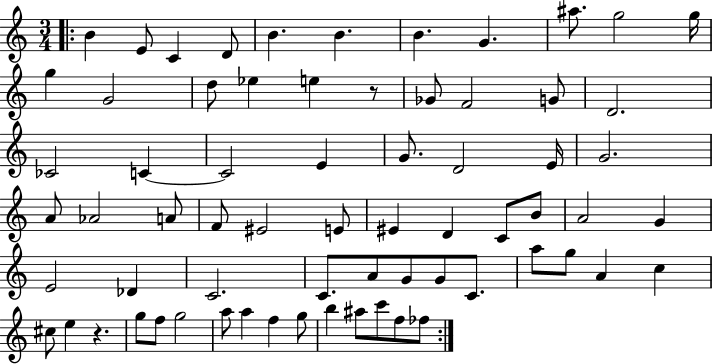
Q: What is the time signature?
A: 3/4